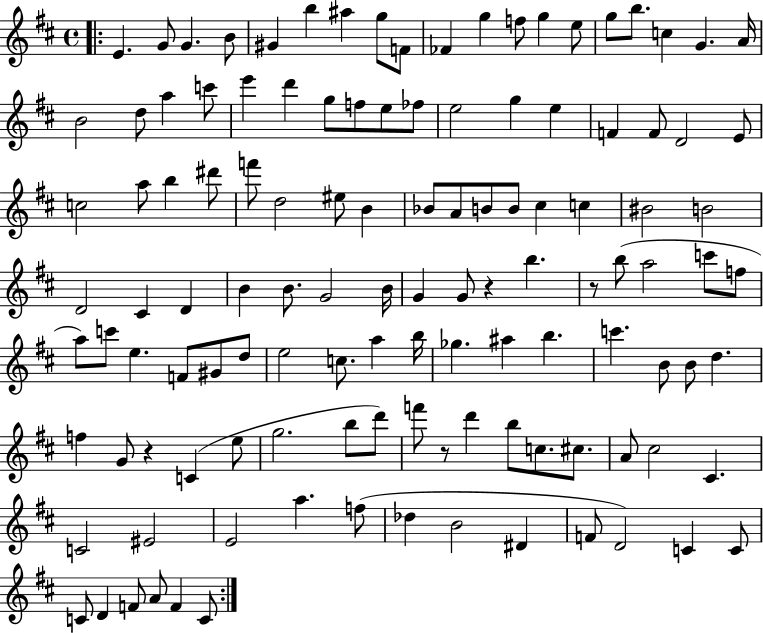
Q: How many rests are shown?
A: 4